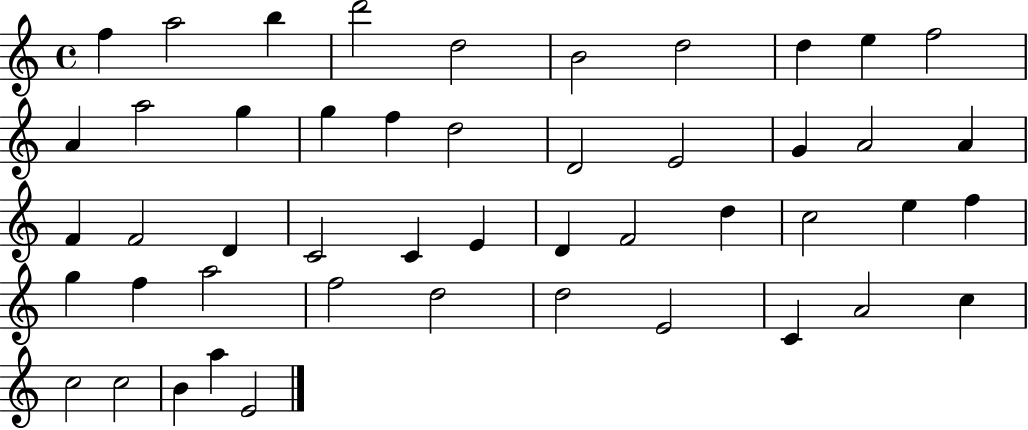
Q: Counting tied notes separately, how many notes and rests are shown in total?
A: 48